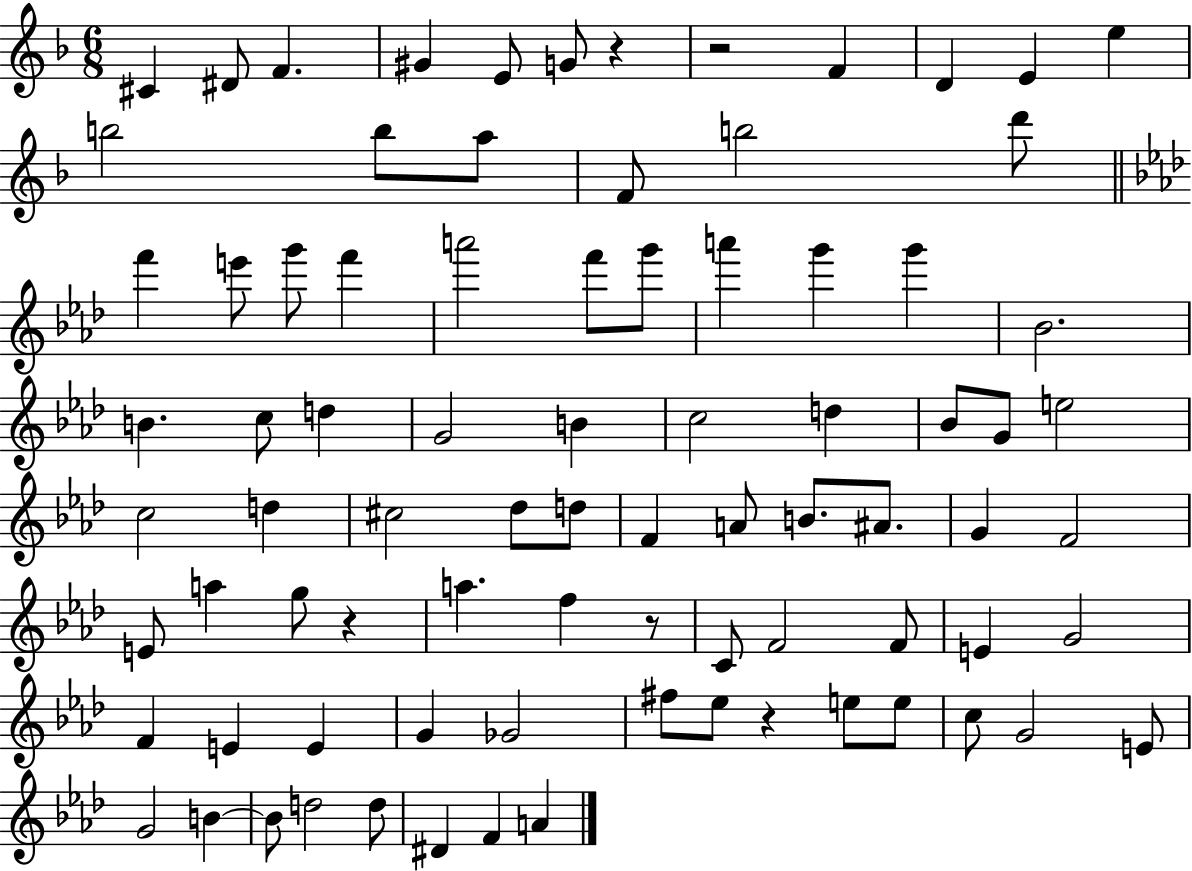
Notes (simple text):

C#4/q D#4/e F4/q. G#4/q E4/e G4/e R/q R/h F4/q D4/q E4/q E5/q B5/h B5/e A5/e F4/e B5/h D6/e F6/q E6/e G6/e F6/q A6/h F6/e G6/e A6/q G6/q G6/q Bb4/h. B4/q. C5/e D5/q G4/h B4/q C5/h D5/q Bb4/e G4/e E5/h C5/h D5/q C#5/h Db5/e D5/e F4/q A4/e B4/e. A#4/e. G4/q F4/h E4/e A5/q G5/e R/q A5/q. F5/q R/e C4/e F4/h F4/e E4/q G4/h F4/q E4/q E4/q G4/q Gb4/h F#5/e Eb5/e R/q E5/e E5/e C5/e G4/h E4/e G4/h B4/q B4/e D5/h D5/e D#4/q F4/q A4/q